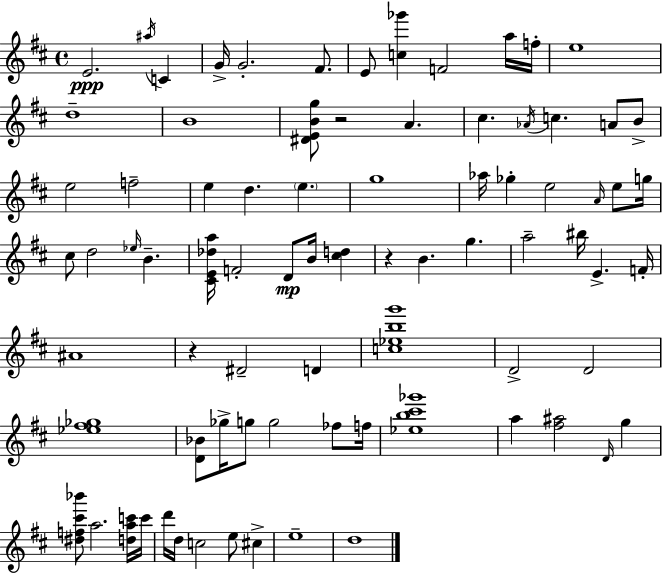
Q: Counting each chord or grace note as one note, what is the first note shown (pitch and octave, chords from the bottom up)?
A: E4